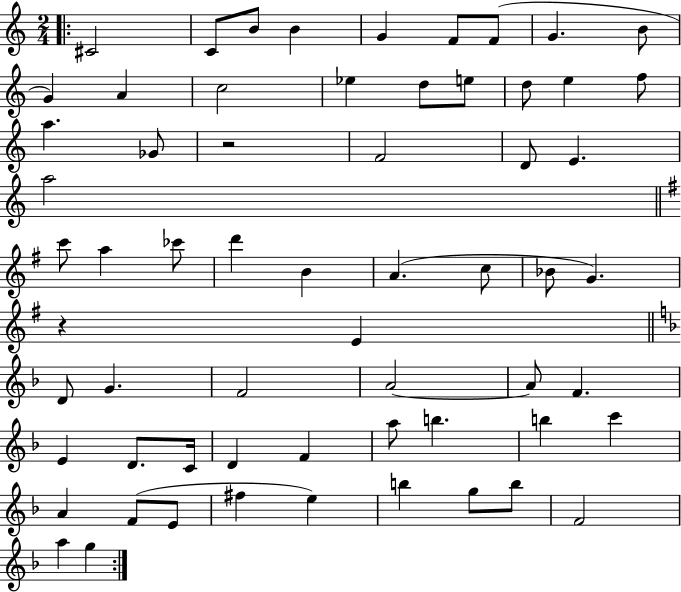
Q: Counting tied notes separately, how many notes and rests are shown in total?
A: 62